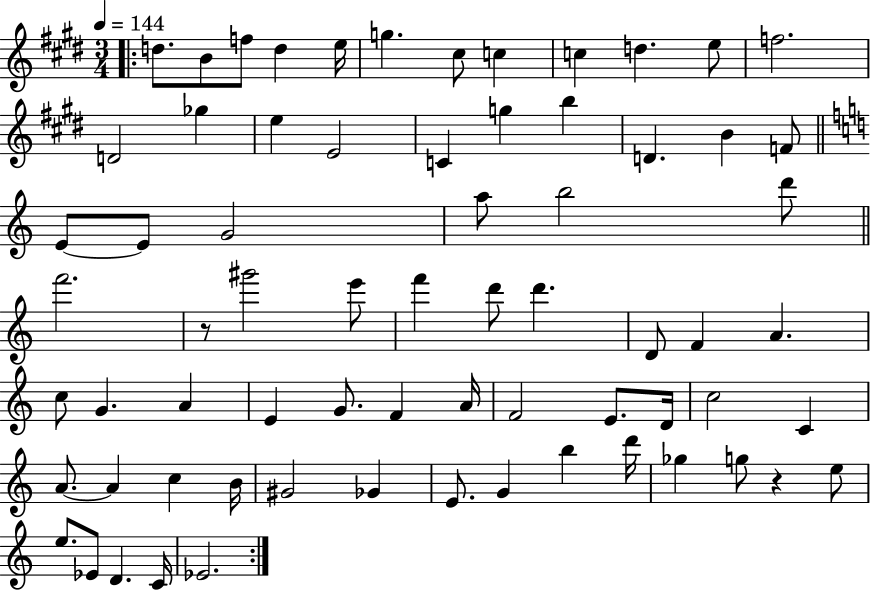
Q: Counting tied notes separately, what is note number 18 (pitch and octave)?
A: G5